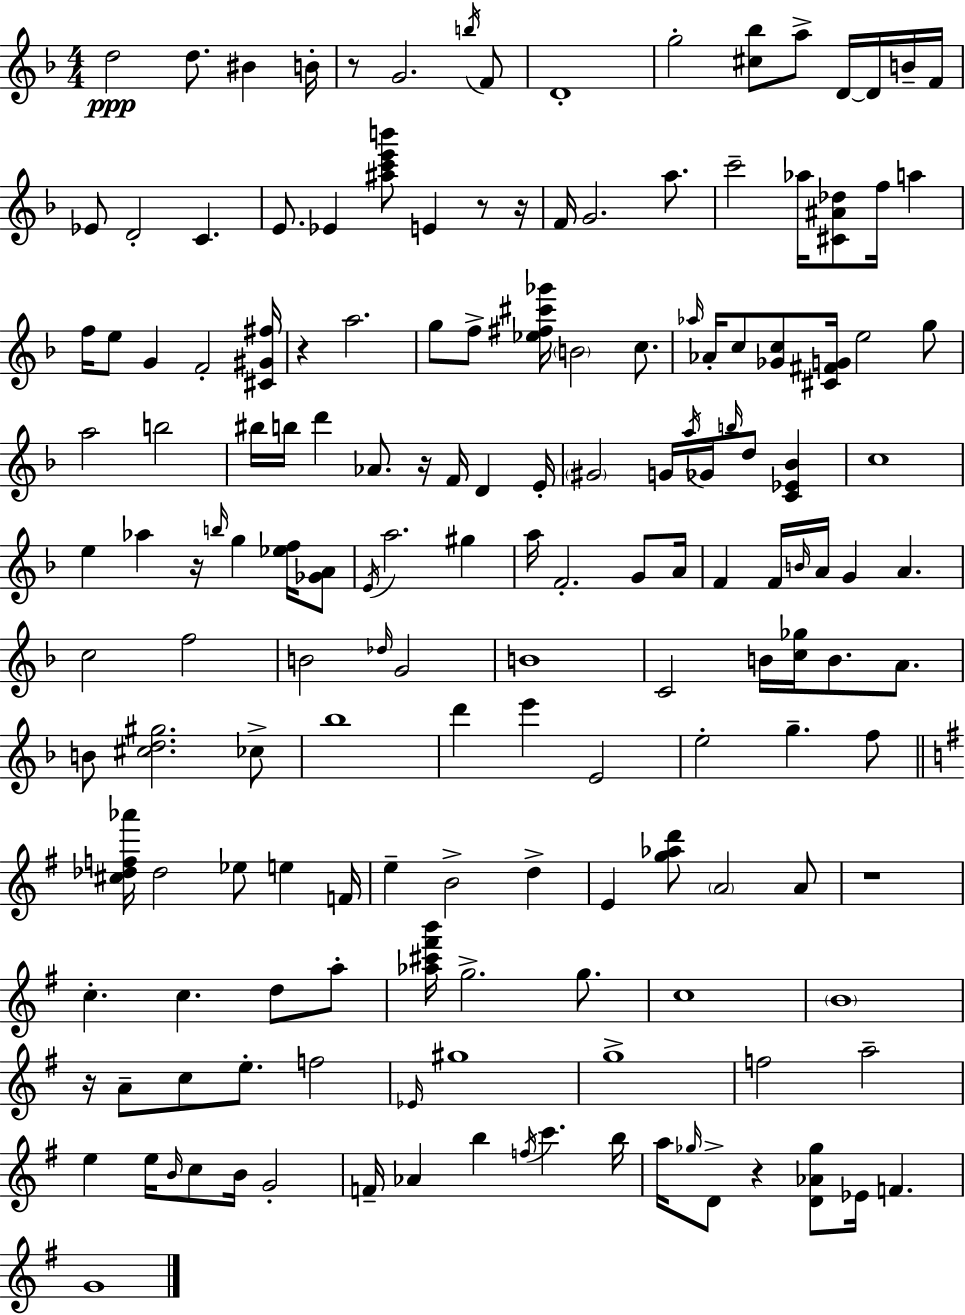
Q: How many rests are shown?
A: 9